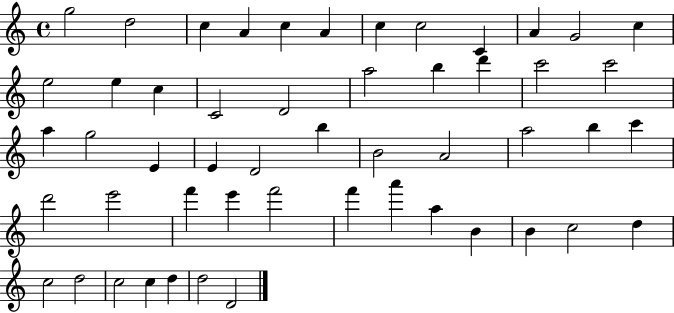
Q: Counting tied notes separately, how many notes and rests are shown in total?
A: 52